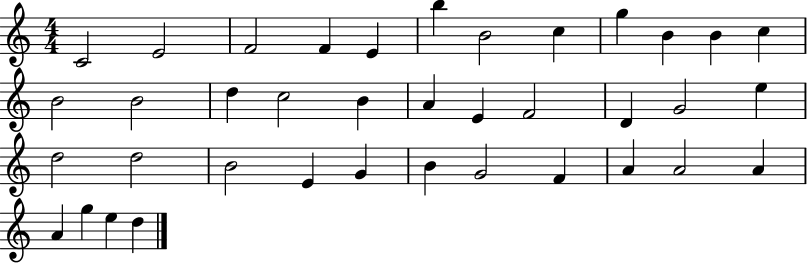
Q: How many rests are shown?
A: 0